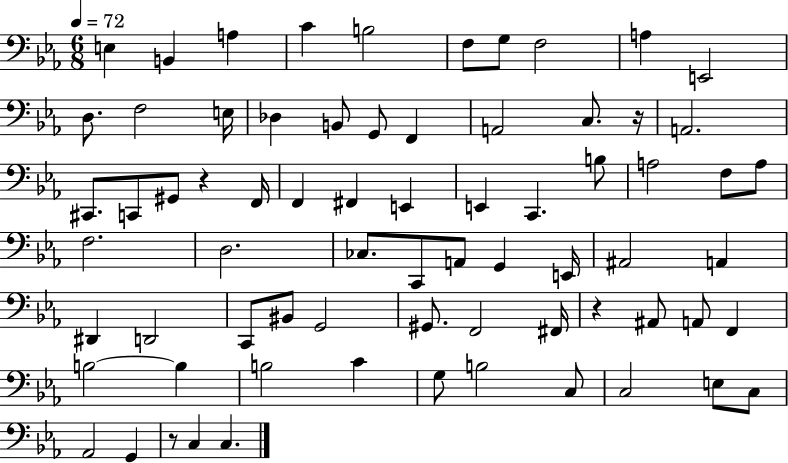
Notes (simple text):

E3/q B2/q A3/q C4/q B3/h F3/e G3/e F3/h A3/q E2/h D3/e. F3/h E3/s Db3/q B2/e G2/e F2/q A2/h C3/e. R/s A2/h. C#2/e. C2/e G#2/e R/q F2/s F2/q F#2/q E2/q E2/q C2/q. B3/e A3/h F3/e A3/e F3/h. D3/h. Cb3/e. C2/e A2/e G2/q E2/s A#2/h A2/q D#2/q D2/h C2/e B#2/e G2/h G#2/e. F2/h F#2/s R/q A#2/e A2/e F2/q B3/h B3/q B3/h C4/q G3/e B3/h C3/e C3/h E3/e C3/e Ab2/h G2/q R/e C3/q C3/q.